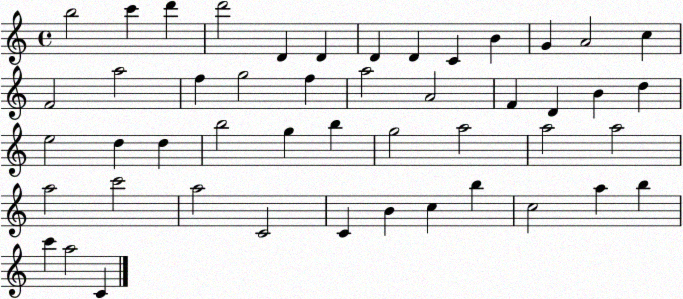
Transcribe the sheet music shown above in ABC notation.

X:1
T:
M:C
L:1/8
K:C
b4 c'2 d'2 | d'4 D2 D2 | D2 D2 C2 B2 | G2 A4 c2 |
F4 a4 | f2 g4 f2 | a4 A4 | F2 D2 B2 d2 |
e4 d2 d2 | b4 g2 b2 | g4 a4 | a4 a4 |
a4 c'4 | a4 C4 | C2 B2 c2 b2 | c4 a2 b2 |
c'2 a4 C2 |]